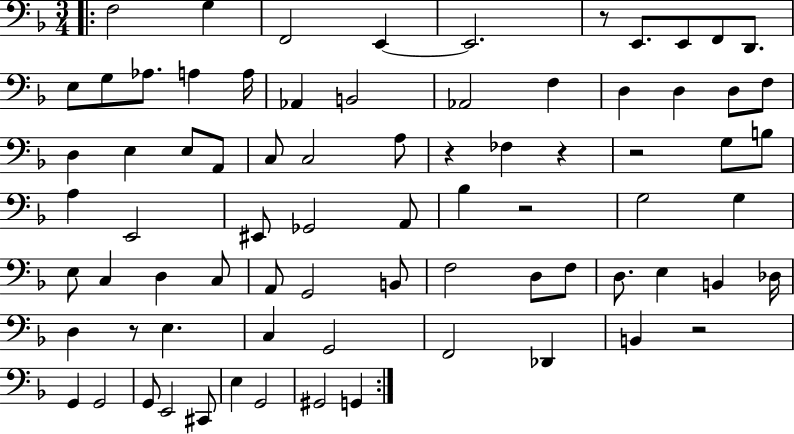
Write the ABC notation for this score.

X:1
T:
M:3/4
L:1/8
K:F clef=bass
|: F,4 G,2 | F,,4 E,,2- | E,,6 | z E,,3/2 E,, F,, D,,3/2 |
E, G, _A,3/2 =A,2 =A,/2 | _A,,2 =B,,4 | _A,,4 F,2 | D,2 D,2 D, F, |
D,2 E,2 E, A,, | C, C,4 A, | z2 _F,2 z2 | z4 G, =B, |
A,2 E,,4 | ^E,, _G,,4 A,, | B,2 z4 | G,4 G,2 |
E, C,2 D,2 C, | A,, G,,4 =B,, | F,4 D, F, | D,3/2 E,2 =B,,2 _D,/2 |
D,2 z E,3 | C,2 G,,4 | F,,4 _D,,2 | =B,,2 z4 |
G,,2 G,,4 | G,, E,,4 ^C,, | E,2 G,,4 | ^G,,4 =G,,2 :|